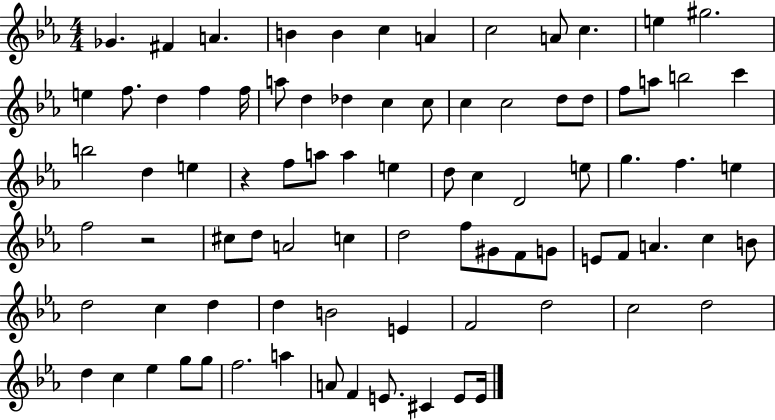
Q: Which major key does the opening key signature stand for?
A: Eb major